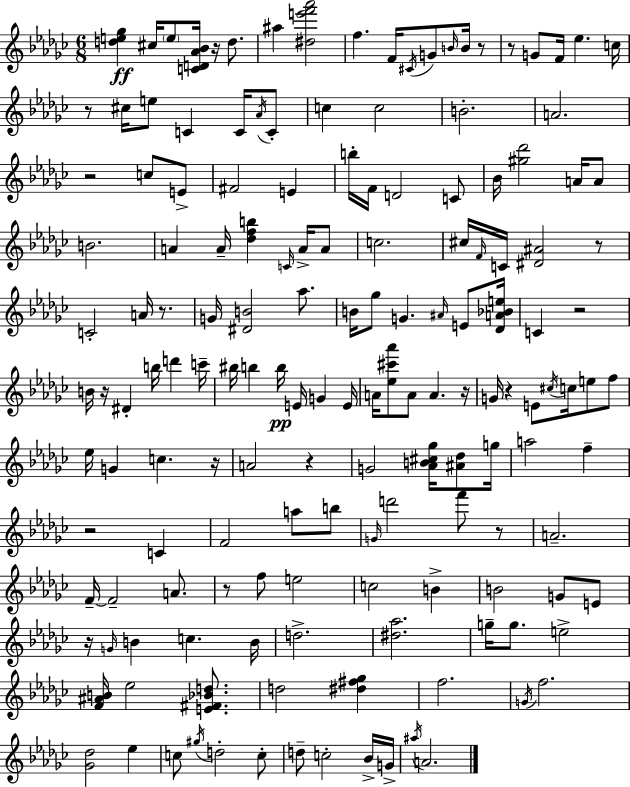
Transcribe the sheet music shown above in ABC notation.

X:1
T:
M:6/8
L:1/8
K:Ebm
!ff![=d=eg]2 ^c/2 =e [=C=DAB]/2 z/2 =d3/2 | ^a2 [^d=e'f'_a']4 | f3 F/2 {/^C/2} =G {=B/2} =B/2 z | z =G F/2 e3 =c/2 |
z ^c/2 =e =C2 =C/2 {/A/2} .=C | =c2 =c4 | .=B6 | =A6 |
z4 =c !accent!=E | ^F4 =E2 | .=b/2 F/2 =D4 =C | B/2 [^gd']4 =A/2 =A |
=B6 | =A2 !tenuto!=A/2 [df=b]2 {=C/2} !accent!=A/2 =A | =c6 | ^c/2 {F/2} =C/2 [^D^A]4 z |
.=C4 =A/2 z3/2 | =G/2 [^D=B]4 a3/2 | =B/2 g =G3 {^A/2} =E [D=A_B=e]/2 | =C2 z4 |
=B/2 z/2 .^D2 =b/2 =d'2 !tenuto!=c'/2 | ^b/2 =b2 !pp!=b/2 =E/2 =G2 =E/2 | =A/2 [e^c'_a'] =A =A3 z/2 | =G/2 z2 =E {/^c/2} =c/2 =e f |
e/2 =G2 =c3 z/2 | =A4 z2 | =G4 [A=B^c_g]/2 [^Ad] =g/2 | =a4 !tenuto!f2 |
z4 =C2 | F4 =a =b | {=G/2} =d'4 f' z | !tenuto!=A6 |
!tenuto!F/2- !tenuto!F4 =A3/2 | z f =e4 | =c4 !accent!=B2 | =B4 =G =E |
z/2 {=G/2} =B2 =c3 =B/2 | !accent!=d6 | [^da]6 | !tenuto!=g/2 =g3/2 !accent!=e4 |
[F^A=B]/2 e4 [=E^F_B=d]3/2 | =d4 [^d^fg]2 | f6 | {/=G/2} f6 |
[Gd]4 e2 | =c {/^g/2} .=d4 .=c | !tenuto!=d .=c4 !accent!B/2 !accent!=G/2 | {/^a/2} =A6 |]